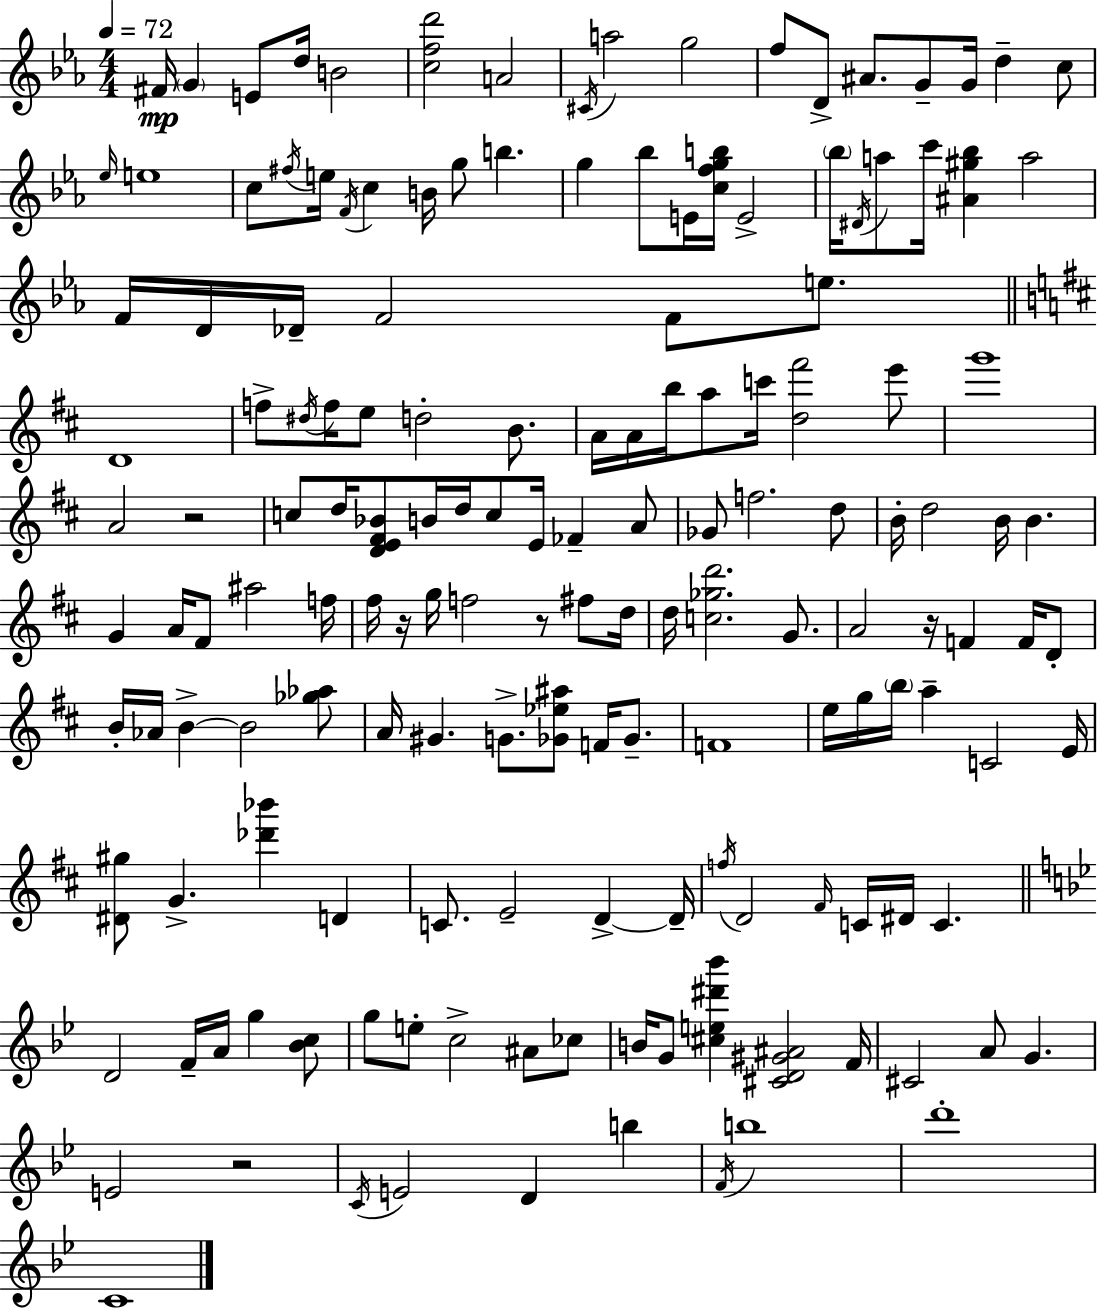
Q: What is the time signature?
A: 4/4